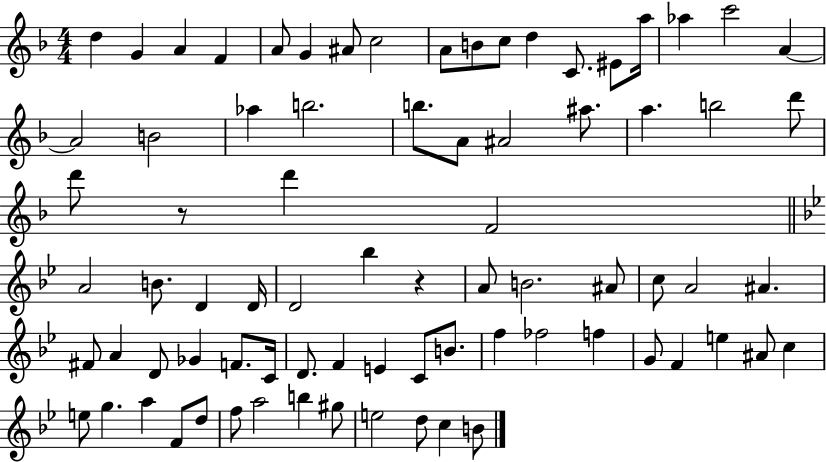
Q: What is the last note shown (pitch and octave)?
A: B4